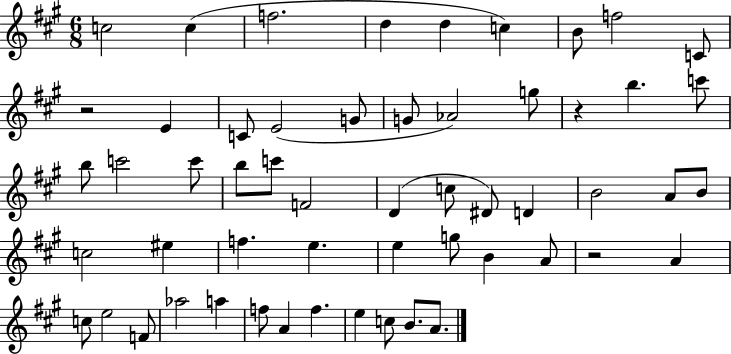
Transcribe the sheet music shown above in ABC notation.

X:1
T:
M:6/8
L:1/8
K:A
=c4 (=c2 | =f6 | d2 d2 =c2) | B =f4 =C |
z4 E2 | =C (E4 =G | =G _A4) =g | z2 b3 =c' |
b =c'4 =c' | b =c' =F4 | (D2 =c ^D) =D2 | B4 A B |
=c4 ^e2 | =f3 e3 | e2 =g B2 A | z4 A2 |
=c e4 =F | _a4 =a2 | =f A2 =f3 | e2 =c B3/2 A3/2 |]